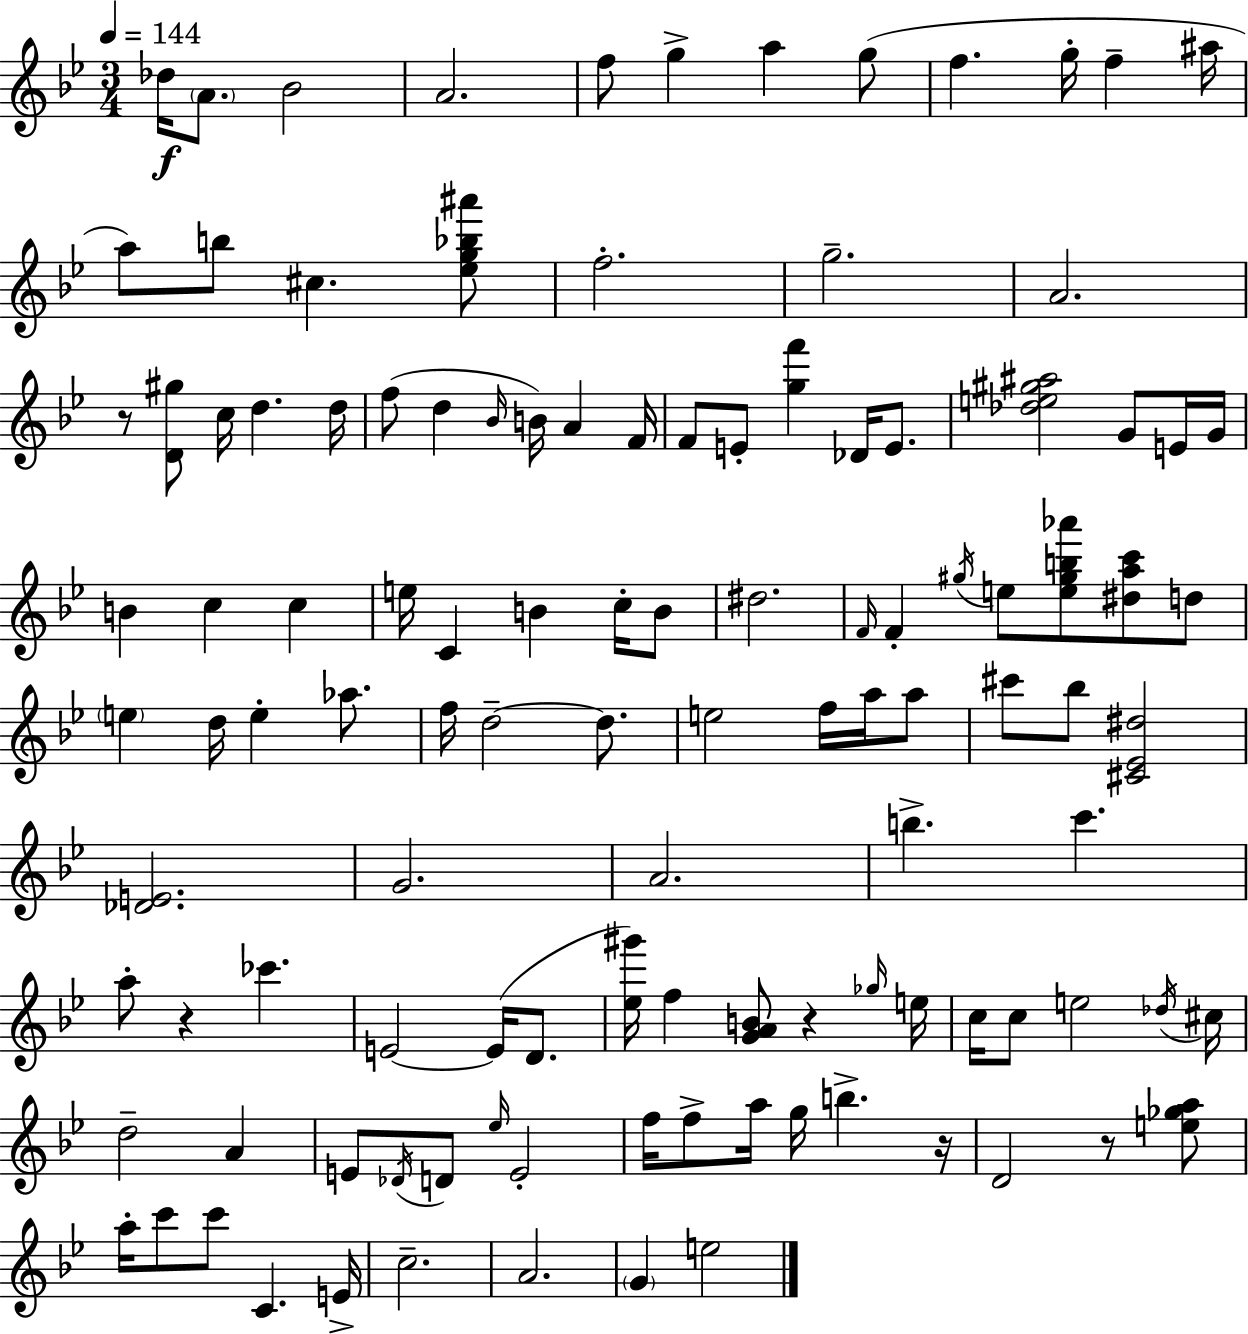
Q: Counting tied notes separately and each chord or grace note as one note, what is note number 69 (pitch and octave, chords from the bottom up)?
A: [Db4,E4]